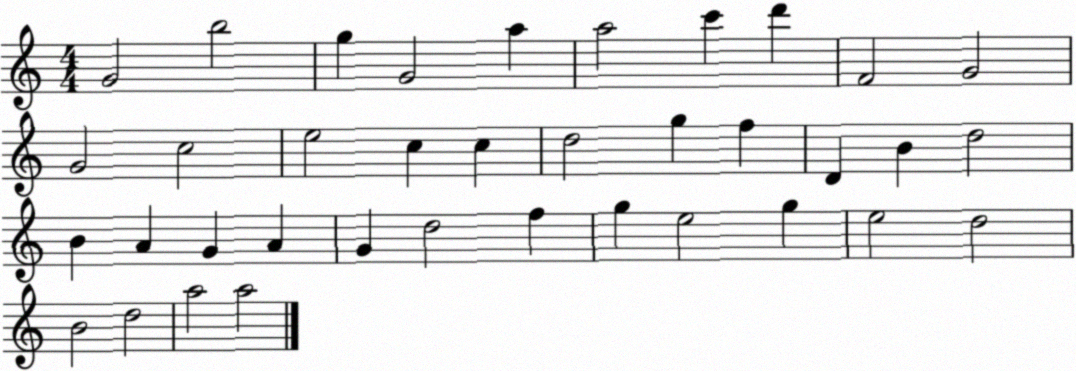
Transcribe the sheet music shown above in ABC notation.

X:1
T:
M:4/4
L:1/8
K:C
G4 b4 | g2 G4 a2 | a4 c'2 d'2 | F4 G4 |
G4 c4 | e4 c2 c2 | d4 g2 f2 | D2 B2 d4 |
B2 A2 G2 A2 | G2 d4 f2 | g2 e4 g2 | e4 d4 |
B4 d4 | a4 a4 |]